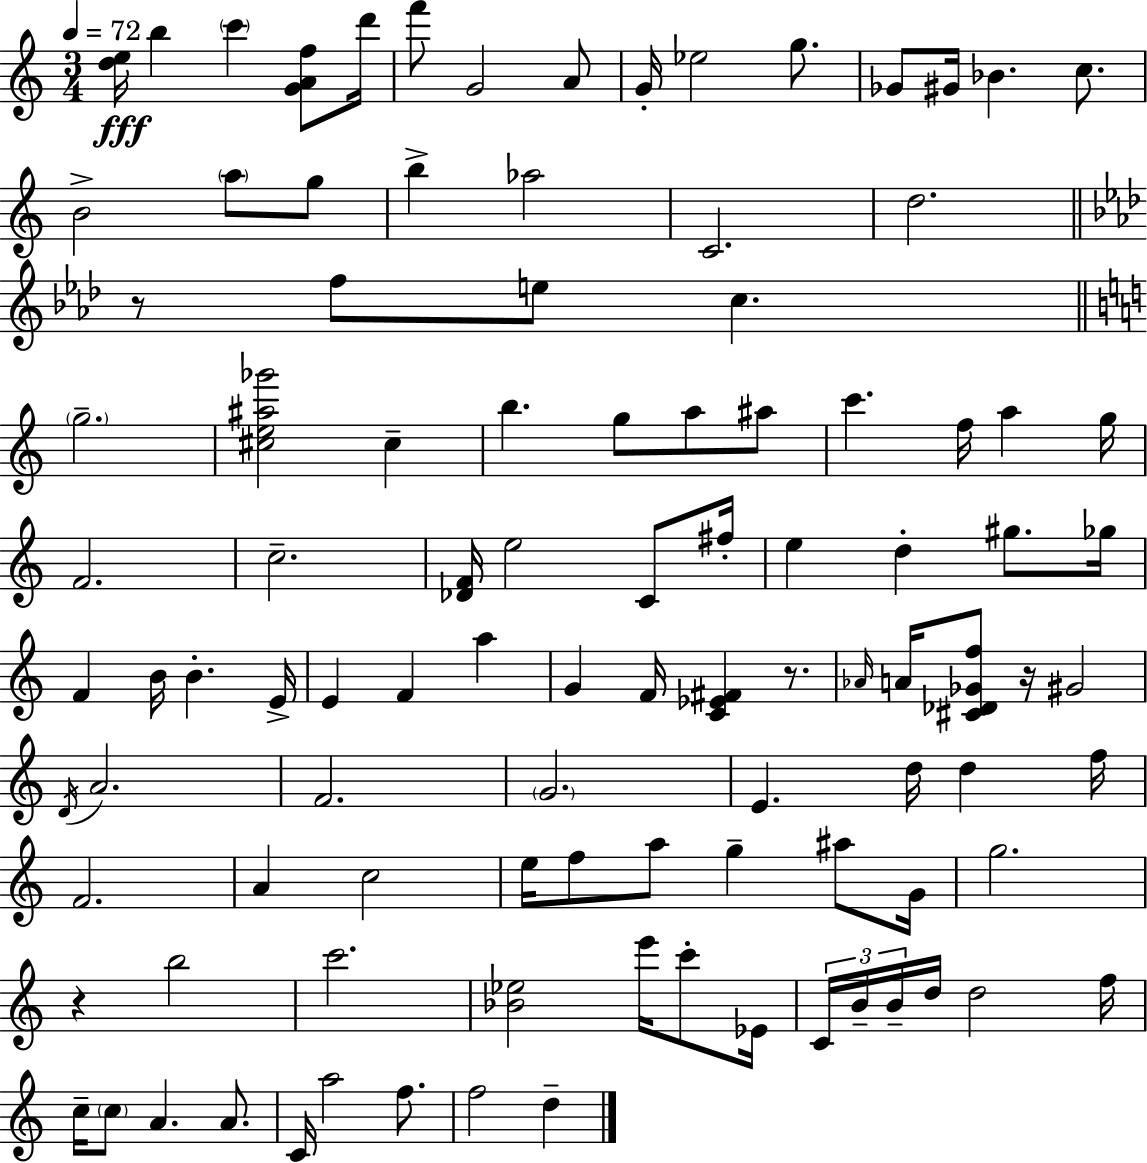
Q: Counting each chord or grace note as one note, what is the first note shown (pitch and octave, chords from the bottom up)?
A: [D5,E5]